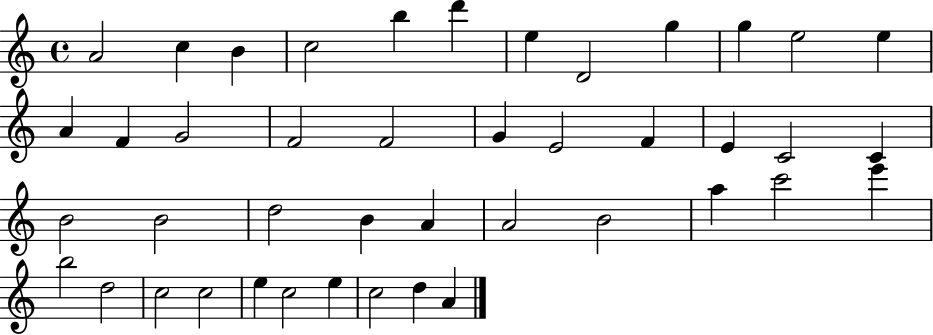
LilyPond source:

{
  \clef treble
  \time 4/4
  \defaultTimeSignature
  \key c \major
  a'2 c''4 b'4 | c''2 b''4 d'''4 | e''4 d'2 g''4 | g''4 e''2 e''4 | \break a'4 f'4 g'2 | f'2 f'2 | g'4 e'2 f'4 | e'4 c'2 c'4 | \break b'2 b'2 | d''2 b'4 a'4 | a'2 b'2 | a''4 c'''2 e'''4 | \break b''2 d''2 | c''2 c''2 | e''4 c''2 e''4 | c''2 d''4 a'4 | \break \bar "|."
}